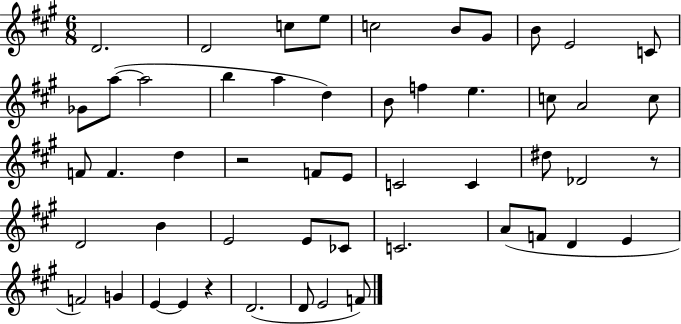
D4/h. D4/h C5/e E5/e C5/h B4/e G#4/e B4/e E4/h C4/e Gb4/e A5/e A5/h B5/q A5/q D5/q B4/e F5/q E5/q. C5/e A4/h C5/e F4/e F4/q. D5/q R/h F4/e E4/e C4/h C4/q D#5/e Db4/h R/e D4/h B4/q E4/h E4/e Cb4/e C4/h. A4/e F4/e D4/q E4/q F4/h G4/q E4/q E4/q R/q D4/h. D4/e E4/h F4/e